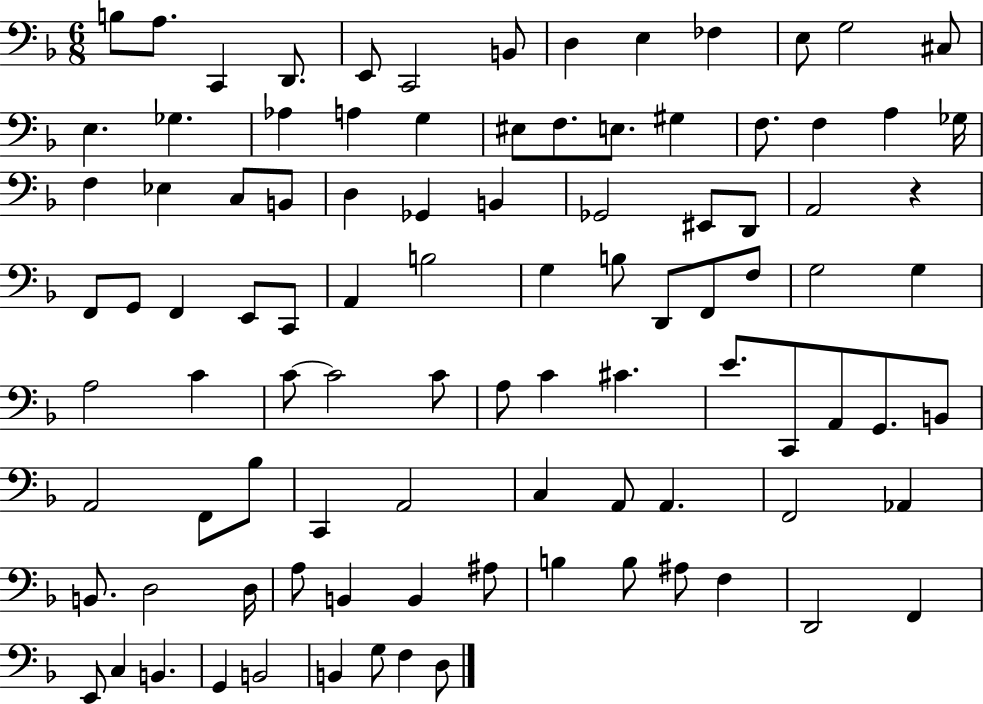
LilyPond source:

{
  \clef bass
  \numericTimeSignature
  \time 6/8
  \key f \major
  b8 a8. c,4 d,8. | e,8 c,2 b,8 | d4 e4 fes4 | e8 g2 cis8 | \break e4. ges4. | aes4 a4 g4 | eis8 f8. e8. gis4 | f8. f4 a4 ges16 | \break f4 ees4 c8 b,8 | d4 ges,4 b,4 | ges,2 eis,8 d,8 | a,2 r4 | \break f,8 g,8 f,4 e,8 c,8 | a,4 b2 | g4 b8 d,8 f,8 f8 | g2 g4 | \break a2 c'4 | c'8~ c'2 c'8 | a8 c'4 cis'4. | e'8. c,8 a,8 g,8. b,8 | \break a,2 f,8 bes8 | c,4 a,2 | c4 a,8 a,4. | f,2 aes,4 | \break b,8. d2 d16 | a8 b,4 b,4 ais8 | b4 b8 ais8 f4 | d,2 f,4 | \break e,8 c4 b,4. | g,4 b,2 | b,4 g8 f4 d8 | \bar "|."
}